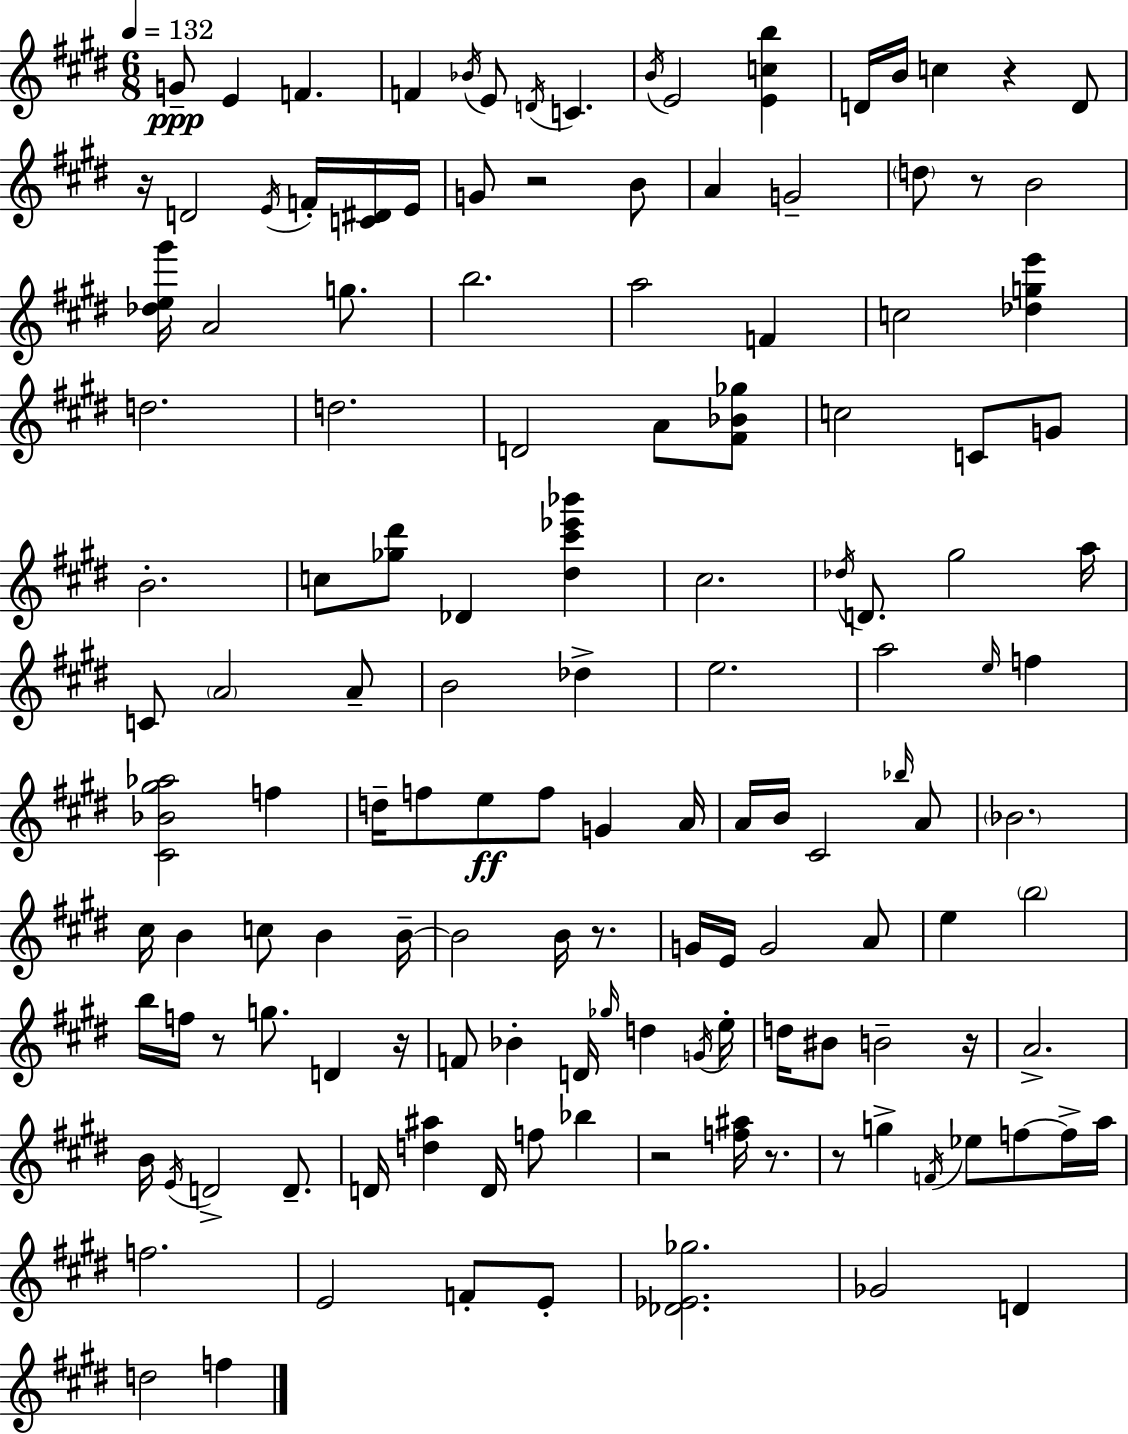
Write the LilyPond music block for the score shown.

{
  \clef treble
  \numericTimeSignature
  \time 6/8
  \key e \major
  \tempo 4 = 132
  g'8--\ppp e'4 f'4. | f'4 \acciaccatura { bes'16 } e'8 \acciaccatura { d'16 } c'4. | \acciaccatura { b'16 } e'2 <e' c'' b''>4 | d'16 b'16 c''4 r4 d'8 | \break r16 d'2 \acciaccatura { e'16 } f'16-. <c' dis'>16 e'16 | g'8 r2 b'8 | a'4 g'2-- | \parenthesize d''8 r8 b'2 | \break <des'' e'' gis'''>16 a'2 g''8. | b''2. | a''2 f'4 | c''2 <des'' g'' e'''>4 | \break d''2. | d''2. | d'2 a'8 <fis' bes' ges''>8 | c''2 c'8 g'8 | \break b'2.-. | c''8 <ges'' dis'''>8 des'4 <dis'' cis''' ees''' bes'''>4 | cis''2. | \acciaccatura { des''16 } d'8. gis''2 a''16 | \break c'8 \parenthesize a'2 a'8-- | b'2 des''4-> | e''2. | a''2 \grace { e''16 } f''4 | \break <cis' bes' gis'' aes''>2 f''4 | d''16-- f''8 e''8\ff f''8 g'4 a'16 | a'16 b'16 cis'2 \grace { bes''16 } a'8 | \parenthesize bes'2. | \break cis''16 b'4 c''8 b'4 b'16--~ | b'2 b'16 r8. | g'16 e'16 g'2 a'8 | e''4 \parenthesize b''2 | \break b''16 f''16 r8 g''8. d'4 r16 | f'8 bes'4-. d'16 \grace { ges''16 } d''4 \acciaccatura { g'16 } e''16-. | d''16 bis'8 b'2-- r16 | a'2.-> | \break b'16 \acciaccatura { e'16 } d'2-> d'8.-- | d'16 <d'' ais''>4 d'16 f''8 bes''4 | r2 <f'' ais''>16 r8. | r8 g''4-> \acciaccatura { f'16 } ees''8 f''8~ f''16-> a''16 | \break f''2. | e'2 f'8-. e'8-. | <des' ees' ges''>2. | ges'2 d'4 | \break d''2 f''4 | \bar "|."
}